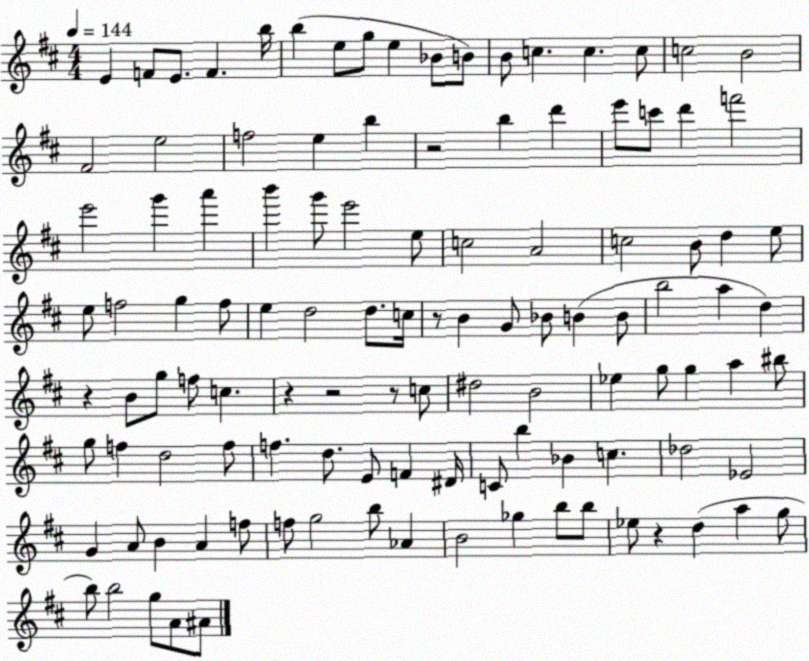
X:1
T:
M:4/4
L:1/8
Q:1/4=144
K:D
E2 =F E3/2 =F3 b/2 | (b2 e g e2 _B =B) | B =c3 =c3 =c | =c4 B4 |
F4 e4 | =f4 e2 b2 | z4 b2 d'2 | e' =c' d'2 =f'4 |
e'4 g'2 a'2 | b'2 g' e'4 e | =c4 A4 | =c4 B d2 e |
e =f4 g2 =f | e2 d4 d3/2 =c/2 | z B2 G _B (=B2 =B | b4 a2 d2) |
z2 B g =f =c3 | z2 z4 z =c | ^d4 B4 | _e2 g g2 a2 ^b |
g =f2 d4 =f | =f3 d3/2 E =F2 ^D/2 | =C b2 _B2 =c3 | _d4 _E4 |
G2 A B2 A2 =f | =f g4 b _A2 | B4 _g2 b b | _e z2 (d2 a2 g |
b) b4 g A ^A |]